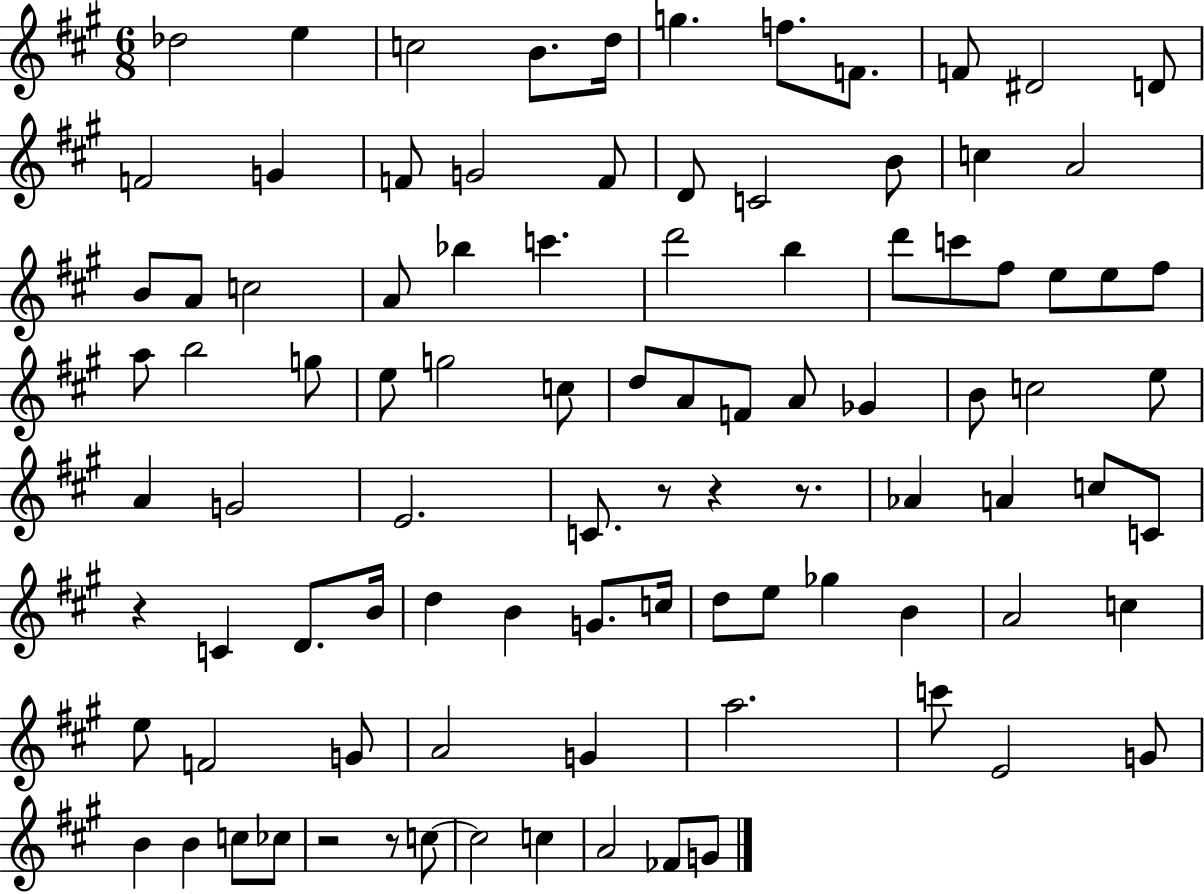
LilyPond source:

{
  \clef treble
  \numericTimeSignature
  \time 6/8
  \key a \major
  des''2 e''4 | c''2 b'8. d''16 | g''4. f''8. f'8. | f'8 dis'2 d'8 | \break f'2 g'4 | f'8 g'2 f'8 | d'8 c'2 b'8 | c''4 a'2 | \break b'8 a'8 c''2 | a'8 bes''4 c'''4. | d'''2 b''4 | d'''8 c'''8 fis''8 e''8 e''8 fis''8 | \break a''8 b''2 g''8 | e''8 g''2 c''8 | d''8 a'8 f'8 a'8 ges'4 | b'8 c''2 e''8 | \break a'4 g'2 | e'2. | c'8. r8 r4 r8. | aes'4 a'4 c''8 c'8 | \break r4 c'4 d'8. b'16 | d''4 b'4 g'8. c''16 | d''8 e''8 ges''4 b'4 | a'2 c''4 | \break e''8 f'2 g'8 | a'2 g'4 | a''2. | c'''8 e'2 g'8 | \break b'4 b'4 c''8 ces''8 | r2 r8 c''8~ | c''2 c''4 | a'2 fes'8 g'8 | \break \bar "|."
}